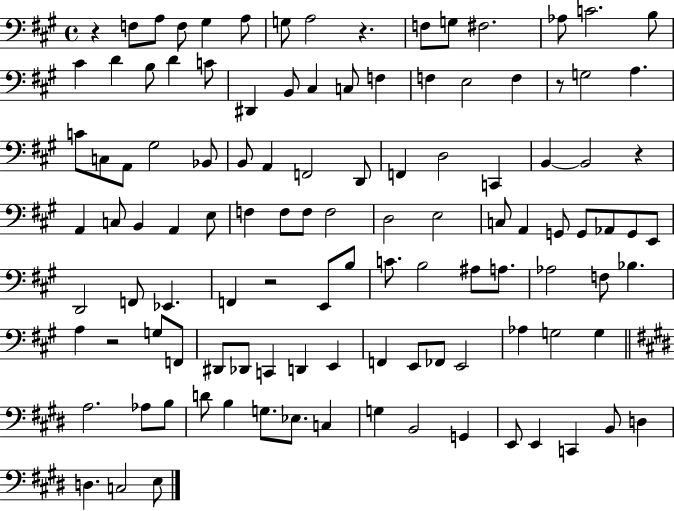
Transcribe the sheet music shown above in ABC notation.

X:1
T:
M:C
L:1/8
K:A clef=bass
z2 =F, A, =F, G,2 A, | =G, A,4 z3 | =F, =G, ^F,6 | _A, =C6 B, |
C2 D2 B, D2 =C | ^D,,2 B,, C,2 =C, =F,2 | =F,2 E,4 =F,2 | z =G,4 A,3 |
=C =C, A,, G,4 _B,, | B,, A,,2 =F,,4 D,, | =F,,2 D,4 =C,,2 | B,,2- B,,4 z2 |
A,,2 =C, B,,2 A,,2 E, | =F,2 =F, =F, =F,4 | D,4 E,4 | =C, A,,2 =G,, =G,, _A,, =G,, E,, |
D,,4 =F,, _E,,3 | =F,,2 z4 E,, B, | =C3/2 B,4 ^A, =A,3/2 | _A,4 =F, _B,3 |
A,2 z4 =G, =F,, | ^D,, _D,, =C,,2 =D,,2 E,,2 | =F,,2 E,, _F,, E,,4 | _A,2 =G,4 =G,2 ||
K:E clef=bass
A,6 _A, B, | =D B,2 =G,3/2 _E,3/2 =C,2 | =G,2 B,,4 =G,,2 | E,, E,,2 =C,,2 B,, =D,2 |
=D,3 =C,4 E, |]